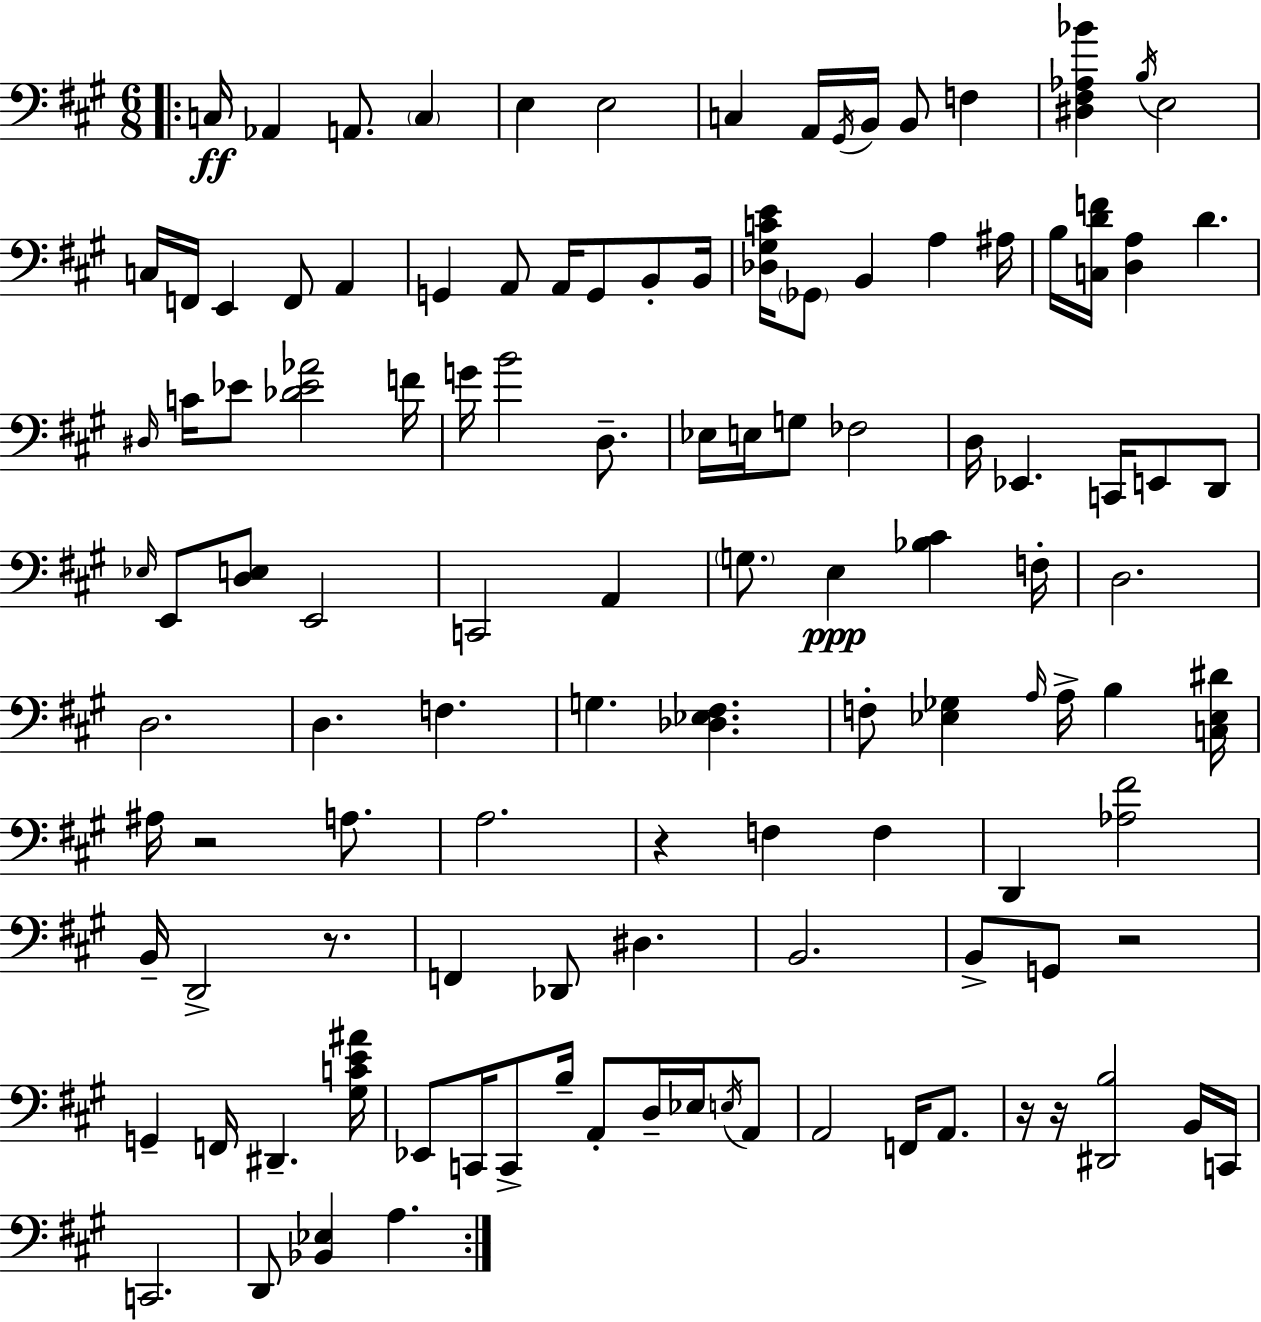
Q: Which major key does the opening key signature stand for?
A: A major